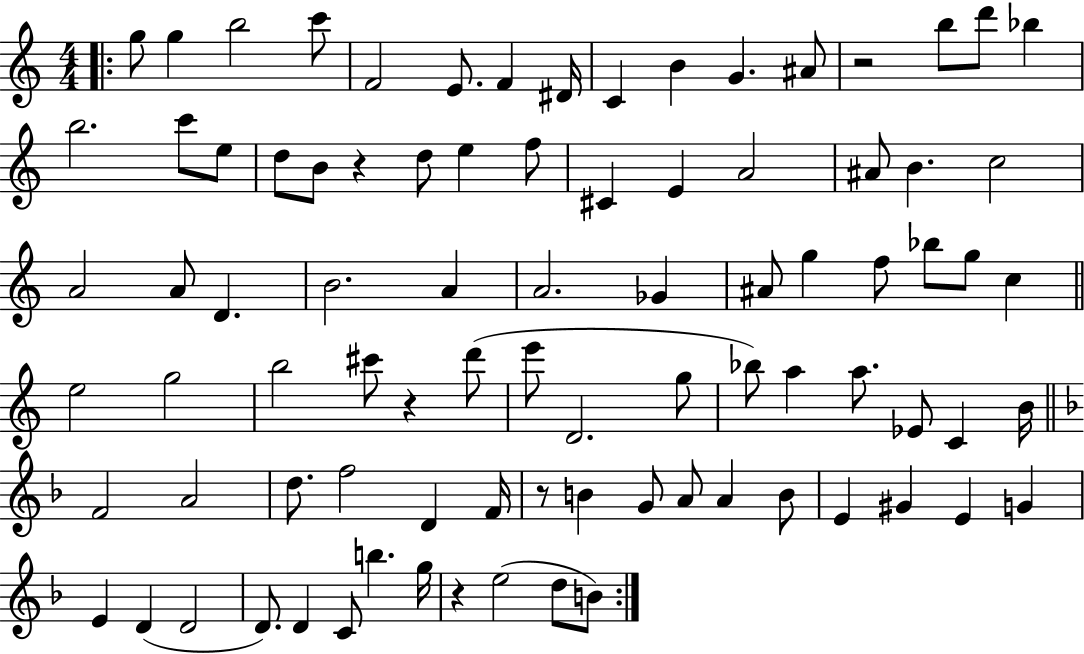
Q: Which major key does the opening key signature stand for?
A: C major